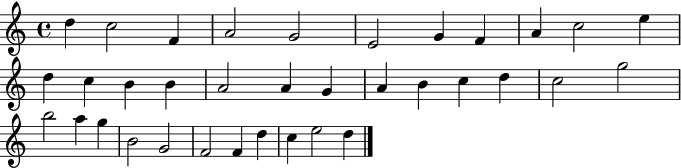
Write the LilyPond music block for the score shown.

{
  \clef treble
  \time 4/4
  \defaultTimeSignature
  \key c \major
  d''4 c''2 f'4 | a'2 g'2 | e'2 g'4 f'4 | a'4 c''2 e''4 | \break d''4 c''4 b'4 b'4 | a'2 a'4 g'4 | a'4 b'4 c''4 d''4 | c''2 g''2 | \break b''2 a''4 g''4 | b'2 g'2 | f'2 f'4 d''4 | c''4 e''2 d''4 | \break \bar "|."
}